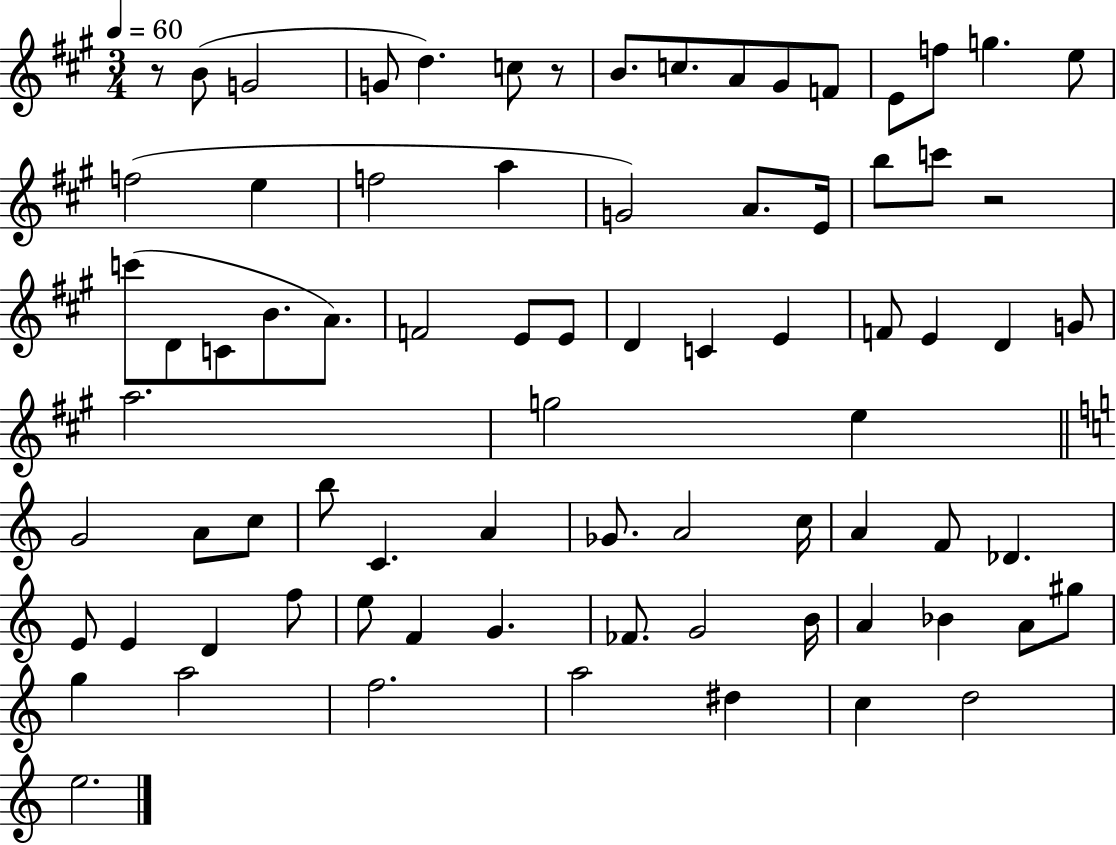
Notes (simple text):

R/e B4/e G4/h G4/e D5/q. C5/e R/e B4/e. C5/e. A4/e G#4/e F4/e E4/e F5/e G5/q. E5/e F5/h E5/q F5/h A5/q G4/h A4/e. E4/s B5/e C6/e R/h C6/e D4/e C4/e B4/e. A4/e. F4/h E4/e E4/e D4/q C4/q E4/q F4/e E4/q D4/q G4/e A5/h. G5/h E5/q G4/h A4/e C5/e B5/e C4/q. A4/q Gb4/e. A4/h C5/s A4/q F4/e Db4/q. E4/e E4/q D4/q F5/e E5/e F4/q G4/q. Fb4/e. G4/h B4/s A4/q Bb4/q A4/e G#5/e G5/q A5/h F5/h. A5/h D#5/q C5/q D5/h E5/h.